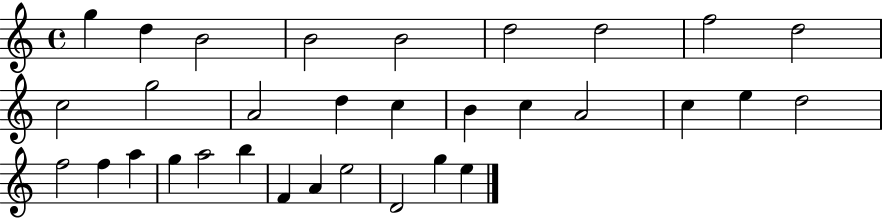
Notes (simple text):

G5/q D5/q B4/h B4/h B4/h D5/h D5/h F5/h D5/h C5/h G5/h A4/h D5/q C5/q B4/q C5/q A4/h C5/q E5/q D5/h F5/h F5/q A5/q G5/q A5/h B5/q F4/q A4/q E5/h D4/h G5/q E5/q